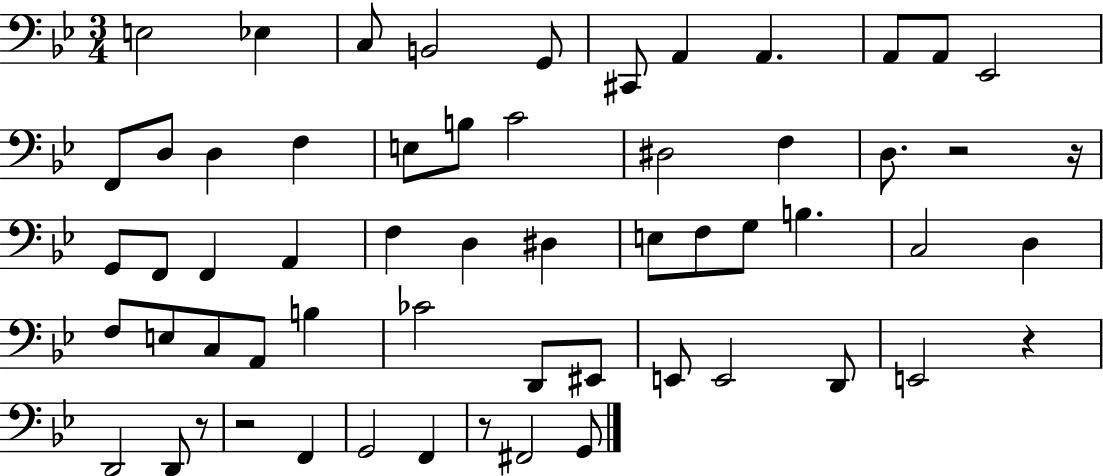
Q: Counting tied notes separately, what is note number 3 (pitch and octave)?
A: C3